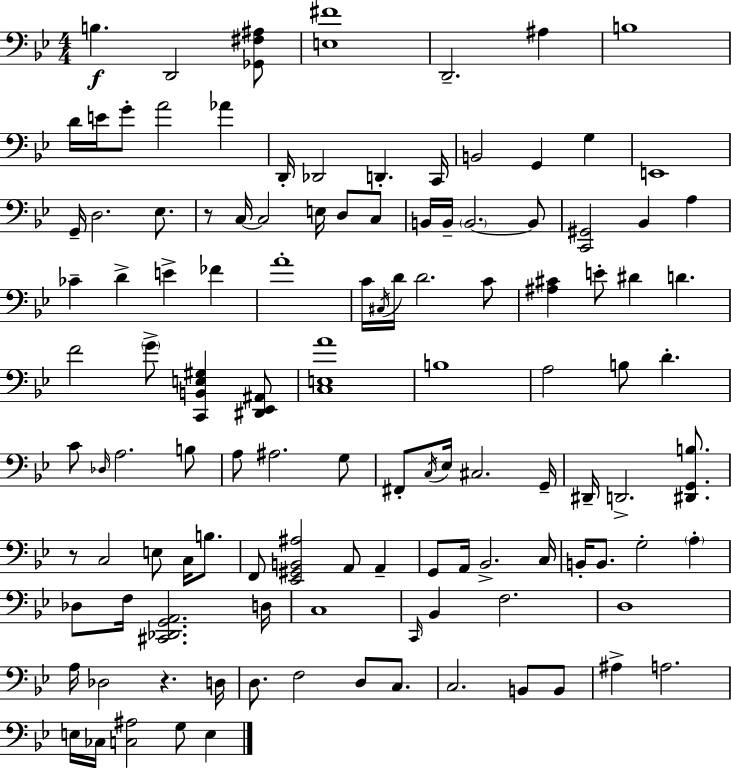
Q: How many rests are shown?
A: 3